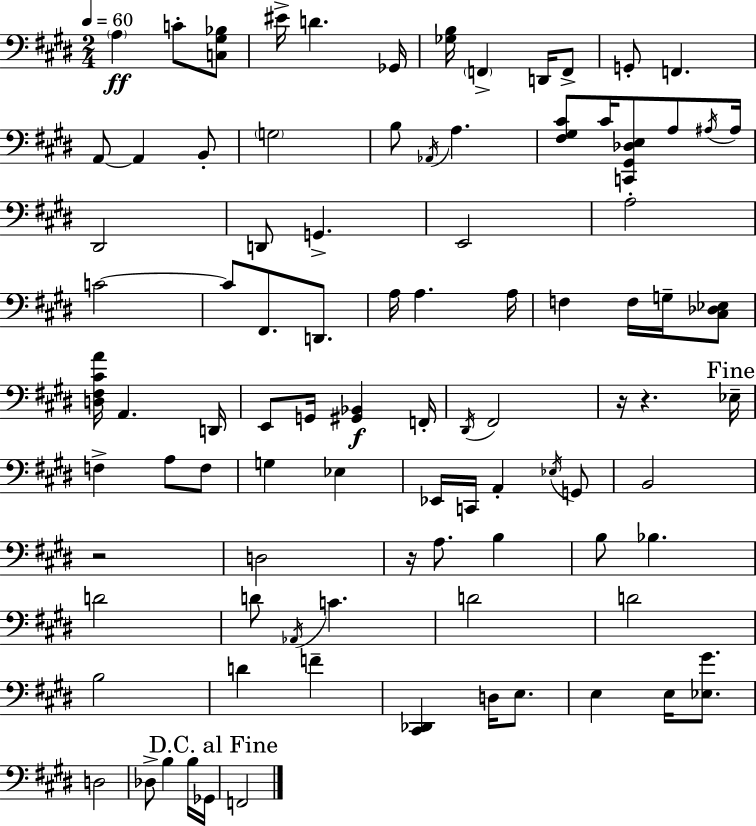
{
  \clef bass
  \numericTimeSignature
  \time 2/4
  \key e \major
  \tempo 4 = 60
  \parenthesize a4\ff c'8-. <c gis bes>8 | eis'16-> d'4. ges,16 | <ges b>16 \parenthesize f,4-> d,16 f,8-> | g,8-. f,4. | \break a,8~ a,4 b,8-. | \parenthesize g2 | b8 \acciaccatura { aes,16 } a4. | <fis gis cis'>8 cis'16 <c, gis, des e>8 a8 \acciaccatura { ais16 } ais16 | \break dis,2 | d,8 g,4.-> | e,2 | a2-. | \break c'2~ | c'8 fis,8. d,8. | a16 a4. a16 | f4 f16 g16-- <cis des ees>8 | \break <d fis cis' a'>16 a,4. d,16 | e,8 g,16 <gis, bes,>4\f f,16-. | \acciaccatura { dis,16 } fis,2 | r16 r4. ees16-- | \break \once \override Score.RehearsalMark.break-visibility = #begin-of-line-invisible \once \override Score.RehearsalMark.self-alignment-X = #RIGHT \mark "Fine" f4-> a8 f8 | g4 ees4 | ees,16 c,16 a,4-. \acciaccatura { ees16 } g,8 | b,2 | \break r2 | d2 | r16 a8. b4 | b8 bes4. | \break d'2 | d'8 \acciaccatura { aes,16 } c'4. | d'2 | d'2 | \break b2 | d'4 f'4-- | <cis, des,>4 d16 e8. | e4 e16 <ees gis'>8. | \break d2 | des8-> b4 b16 ges,16 | f,2 | \once \override Score.RehearsalMark.break-visibility = #begin-of-line-invisible \once \override Score.RehearsalMark.self-alignment-X = #RIGHT \mark "D.C. al Fine" \bar "|."
}